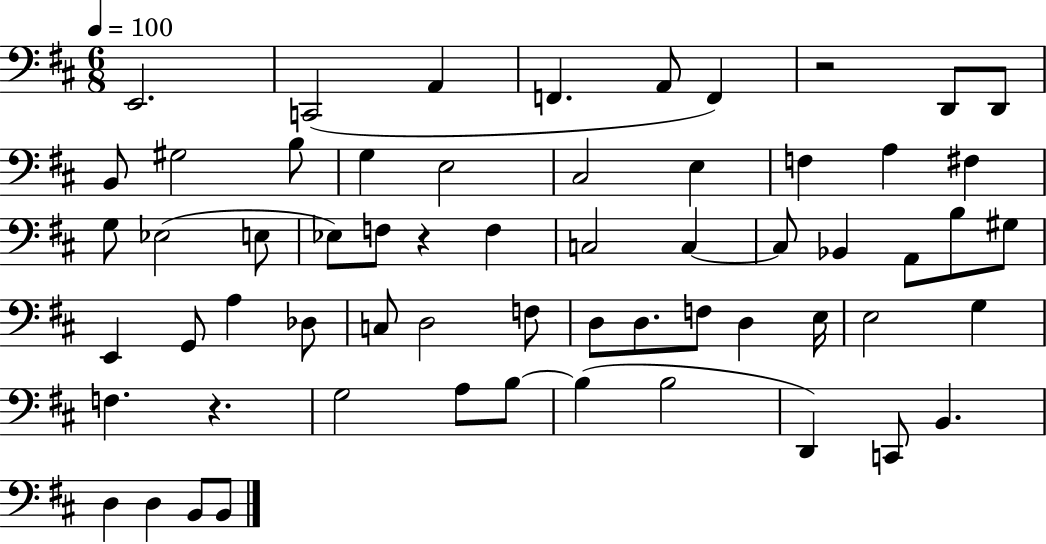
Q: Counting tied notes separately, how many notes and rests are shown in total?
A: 61